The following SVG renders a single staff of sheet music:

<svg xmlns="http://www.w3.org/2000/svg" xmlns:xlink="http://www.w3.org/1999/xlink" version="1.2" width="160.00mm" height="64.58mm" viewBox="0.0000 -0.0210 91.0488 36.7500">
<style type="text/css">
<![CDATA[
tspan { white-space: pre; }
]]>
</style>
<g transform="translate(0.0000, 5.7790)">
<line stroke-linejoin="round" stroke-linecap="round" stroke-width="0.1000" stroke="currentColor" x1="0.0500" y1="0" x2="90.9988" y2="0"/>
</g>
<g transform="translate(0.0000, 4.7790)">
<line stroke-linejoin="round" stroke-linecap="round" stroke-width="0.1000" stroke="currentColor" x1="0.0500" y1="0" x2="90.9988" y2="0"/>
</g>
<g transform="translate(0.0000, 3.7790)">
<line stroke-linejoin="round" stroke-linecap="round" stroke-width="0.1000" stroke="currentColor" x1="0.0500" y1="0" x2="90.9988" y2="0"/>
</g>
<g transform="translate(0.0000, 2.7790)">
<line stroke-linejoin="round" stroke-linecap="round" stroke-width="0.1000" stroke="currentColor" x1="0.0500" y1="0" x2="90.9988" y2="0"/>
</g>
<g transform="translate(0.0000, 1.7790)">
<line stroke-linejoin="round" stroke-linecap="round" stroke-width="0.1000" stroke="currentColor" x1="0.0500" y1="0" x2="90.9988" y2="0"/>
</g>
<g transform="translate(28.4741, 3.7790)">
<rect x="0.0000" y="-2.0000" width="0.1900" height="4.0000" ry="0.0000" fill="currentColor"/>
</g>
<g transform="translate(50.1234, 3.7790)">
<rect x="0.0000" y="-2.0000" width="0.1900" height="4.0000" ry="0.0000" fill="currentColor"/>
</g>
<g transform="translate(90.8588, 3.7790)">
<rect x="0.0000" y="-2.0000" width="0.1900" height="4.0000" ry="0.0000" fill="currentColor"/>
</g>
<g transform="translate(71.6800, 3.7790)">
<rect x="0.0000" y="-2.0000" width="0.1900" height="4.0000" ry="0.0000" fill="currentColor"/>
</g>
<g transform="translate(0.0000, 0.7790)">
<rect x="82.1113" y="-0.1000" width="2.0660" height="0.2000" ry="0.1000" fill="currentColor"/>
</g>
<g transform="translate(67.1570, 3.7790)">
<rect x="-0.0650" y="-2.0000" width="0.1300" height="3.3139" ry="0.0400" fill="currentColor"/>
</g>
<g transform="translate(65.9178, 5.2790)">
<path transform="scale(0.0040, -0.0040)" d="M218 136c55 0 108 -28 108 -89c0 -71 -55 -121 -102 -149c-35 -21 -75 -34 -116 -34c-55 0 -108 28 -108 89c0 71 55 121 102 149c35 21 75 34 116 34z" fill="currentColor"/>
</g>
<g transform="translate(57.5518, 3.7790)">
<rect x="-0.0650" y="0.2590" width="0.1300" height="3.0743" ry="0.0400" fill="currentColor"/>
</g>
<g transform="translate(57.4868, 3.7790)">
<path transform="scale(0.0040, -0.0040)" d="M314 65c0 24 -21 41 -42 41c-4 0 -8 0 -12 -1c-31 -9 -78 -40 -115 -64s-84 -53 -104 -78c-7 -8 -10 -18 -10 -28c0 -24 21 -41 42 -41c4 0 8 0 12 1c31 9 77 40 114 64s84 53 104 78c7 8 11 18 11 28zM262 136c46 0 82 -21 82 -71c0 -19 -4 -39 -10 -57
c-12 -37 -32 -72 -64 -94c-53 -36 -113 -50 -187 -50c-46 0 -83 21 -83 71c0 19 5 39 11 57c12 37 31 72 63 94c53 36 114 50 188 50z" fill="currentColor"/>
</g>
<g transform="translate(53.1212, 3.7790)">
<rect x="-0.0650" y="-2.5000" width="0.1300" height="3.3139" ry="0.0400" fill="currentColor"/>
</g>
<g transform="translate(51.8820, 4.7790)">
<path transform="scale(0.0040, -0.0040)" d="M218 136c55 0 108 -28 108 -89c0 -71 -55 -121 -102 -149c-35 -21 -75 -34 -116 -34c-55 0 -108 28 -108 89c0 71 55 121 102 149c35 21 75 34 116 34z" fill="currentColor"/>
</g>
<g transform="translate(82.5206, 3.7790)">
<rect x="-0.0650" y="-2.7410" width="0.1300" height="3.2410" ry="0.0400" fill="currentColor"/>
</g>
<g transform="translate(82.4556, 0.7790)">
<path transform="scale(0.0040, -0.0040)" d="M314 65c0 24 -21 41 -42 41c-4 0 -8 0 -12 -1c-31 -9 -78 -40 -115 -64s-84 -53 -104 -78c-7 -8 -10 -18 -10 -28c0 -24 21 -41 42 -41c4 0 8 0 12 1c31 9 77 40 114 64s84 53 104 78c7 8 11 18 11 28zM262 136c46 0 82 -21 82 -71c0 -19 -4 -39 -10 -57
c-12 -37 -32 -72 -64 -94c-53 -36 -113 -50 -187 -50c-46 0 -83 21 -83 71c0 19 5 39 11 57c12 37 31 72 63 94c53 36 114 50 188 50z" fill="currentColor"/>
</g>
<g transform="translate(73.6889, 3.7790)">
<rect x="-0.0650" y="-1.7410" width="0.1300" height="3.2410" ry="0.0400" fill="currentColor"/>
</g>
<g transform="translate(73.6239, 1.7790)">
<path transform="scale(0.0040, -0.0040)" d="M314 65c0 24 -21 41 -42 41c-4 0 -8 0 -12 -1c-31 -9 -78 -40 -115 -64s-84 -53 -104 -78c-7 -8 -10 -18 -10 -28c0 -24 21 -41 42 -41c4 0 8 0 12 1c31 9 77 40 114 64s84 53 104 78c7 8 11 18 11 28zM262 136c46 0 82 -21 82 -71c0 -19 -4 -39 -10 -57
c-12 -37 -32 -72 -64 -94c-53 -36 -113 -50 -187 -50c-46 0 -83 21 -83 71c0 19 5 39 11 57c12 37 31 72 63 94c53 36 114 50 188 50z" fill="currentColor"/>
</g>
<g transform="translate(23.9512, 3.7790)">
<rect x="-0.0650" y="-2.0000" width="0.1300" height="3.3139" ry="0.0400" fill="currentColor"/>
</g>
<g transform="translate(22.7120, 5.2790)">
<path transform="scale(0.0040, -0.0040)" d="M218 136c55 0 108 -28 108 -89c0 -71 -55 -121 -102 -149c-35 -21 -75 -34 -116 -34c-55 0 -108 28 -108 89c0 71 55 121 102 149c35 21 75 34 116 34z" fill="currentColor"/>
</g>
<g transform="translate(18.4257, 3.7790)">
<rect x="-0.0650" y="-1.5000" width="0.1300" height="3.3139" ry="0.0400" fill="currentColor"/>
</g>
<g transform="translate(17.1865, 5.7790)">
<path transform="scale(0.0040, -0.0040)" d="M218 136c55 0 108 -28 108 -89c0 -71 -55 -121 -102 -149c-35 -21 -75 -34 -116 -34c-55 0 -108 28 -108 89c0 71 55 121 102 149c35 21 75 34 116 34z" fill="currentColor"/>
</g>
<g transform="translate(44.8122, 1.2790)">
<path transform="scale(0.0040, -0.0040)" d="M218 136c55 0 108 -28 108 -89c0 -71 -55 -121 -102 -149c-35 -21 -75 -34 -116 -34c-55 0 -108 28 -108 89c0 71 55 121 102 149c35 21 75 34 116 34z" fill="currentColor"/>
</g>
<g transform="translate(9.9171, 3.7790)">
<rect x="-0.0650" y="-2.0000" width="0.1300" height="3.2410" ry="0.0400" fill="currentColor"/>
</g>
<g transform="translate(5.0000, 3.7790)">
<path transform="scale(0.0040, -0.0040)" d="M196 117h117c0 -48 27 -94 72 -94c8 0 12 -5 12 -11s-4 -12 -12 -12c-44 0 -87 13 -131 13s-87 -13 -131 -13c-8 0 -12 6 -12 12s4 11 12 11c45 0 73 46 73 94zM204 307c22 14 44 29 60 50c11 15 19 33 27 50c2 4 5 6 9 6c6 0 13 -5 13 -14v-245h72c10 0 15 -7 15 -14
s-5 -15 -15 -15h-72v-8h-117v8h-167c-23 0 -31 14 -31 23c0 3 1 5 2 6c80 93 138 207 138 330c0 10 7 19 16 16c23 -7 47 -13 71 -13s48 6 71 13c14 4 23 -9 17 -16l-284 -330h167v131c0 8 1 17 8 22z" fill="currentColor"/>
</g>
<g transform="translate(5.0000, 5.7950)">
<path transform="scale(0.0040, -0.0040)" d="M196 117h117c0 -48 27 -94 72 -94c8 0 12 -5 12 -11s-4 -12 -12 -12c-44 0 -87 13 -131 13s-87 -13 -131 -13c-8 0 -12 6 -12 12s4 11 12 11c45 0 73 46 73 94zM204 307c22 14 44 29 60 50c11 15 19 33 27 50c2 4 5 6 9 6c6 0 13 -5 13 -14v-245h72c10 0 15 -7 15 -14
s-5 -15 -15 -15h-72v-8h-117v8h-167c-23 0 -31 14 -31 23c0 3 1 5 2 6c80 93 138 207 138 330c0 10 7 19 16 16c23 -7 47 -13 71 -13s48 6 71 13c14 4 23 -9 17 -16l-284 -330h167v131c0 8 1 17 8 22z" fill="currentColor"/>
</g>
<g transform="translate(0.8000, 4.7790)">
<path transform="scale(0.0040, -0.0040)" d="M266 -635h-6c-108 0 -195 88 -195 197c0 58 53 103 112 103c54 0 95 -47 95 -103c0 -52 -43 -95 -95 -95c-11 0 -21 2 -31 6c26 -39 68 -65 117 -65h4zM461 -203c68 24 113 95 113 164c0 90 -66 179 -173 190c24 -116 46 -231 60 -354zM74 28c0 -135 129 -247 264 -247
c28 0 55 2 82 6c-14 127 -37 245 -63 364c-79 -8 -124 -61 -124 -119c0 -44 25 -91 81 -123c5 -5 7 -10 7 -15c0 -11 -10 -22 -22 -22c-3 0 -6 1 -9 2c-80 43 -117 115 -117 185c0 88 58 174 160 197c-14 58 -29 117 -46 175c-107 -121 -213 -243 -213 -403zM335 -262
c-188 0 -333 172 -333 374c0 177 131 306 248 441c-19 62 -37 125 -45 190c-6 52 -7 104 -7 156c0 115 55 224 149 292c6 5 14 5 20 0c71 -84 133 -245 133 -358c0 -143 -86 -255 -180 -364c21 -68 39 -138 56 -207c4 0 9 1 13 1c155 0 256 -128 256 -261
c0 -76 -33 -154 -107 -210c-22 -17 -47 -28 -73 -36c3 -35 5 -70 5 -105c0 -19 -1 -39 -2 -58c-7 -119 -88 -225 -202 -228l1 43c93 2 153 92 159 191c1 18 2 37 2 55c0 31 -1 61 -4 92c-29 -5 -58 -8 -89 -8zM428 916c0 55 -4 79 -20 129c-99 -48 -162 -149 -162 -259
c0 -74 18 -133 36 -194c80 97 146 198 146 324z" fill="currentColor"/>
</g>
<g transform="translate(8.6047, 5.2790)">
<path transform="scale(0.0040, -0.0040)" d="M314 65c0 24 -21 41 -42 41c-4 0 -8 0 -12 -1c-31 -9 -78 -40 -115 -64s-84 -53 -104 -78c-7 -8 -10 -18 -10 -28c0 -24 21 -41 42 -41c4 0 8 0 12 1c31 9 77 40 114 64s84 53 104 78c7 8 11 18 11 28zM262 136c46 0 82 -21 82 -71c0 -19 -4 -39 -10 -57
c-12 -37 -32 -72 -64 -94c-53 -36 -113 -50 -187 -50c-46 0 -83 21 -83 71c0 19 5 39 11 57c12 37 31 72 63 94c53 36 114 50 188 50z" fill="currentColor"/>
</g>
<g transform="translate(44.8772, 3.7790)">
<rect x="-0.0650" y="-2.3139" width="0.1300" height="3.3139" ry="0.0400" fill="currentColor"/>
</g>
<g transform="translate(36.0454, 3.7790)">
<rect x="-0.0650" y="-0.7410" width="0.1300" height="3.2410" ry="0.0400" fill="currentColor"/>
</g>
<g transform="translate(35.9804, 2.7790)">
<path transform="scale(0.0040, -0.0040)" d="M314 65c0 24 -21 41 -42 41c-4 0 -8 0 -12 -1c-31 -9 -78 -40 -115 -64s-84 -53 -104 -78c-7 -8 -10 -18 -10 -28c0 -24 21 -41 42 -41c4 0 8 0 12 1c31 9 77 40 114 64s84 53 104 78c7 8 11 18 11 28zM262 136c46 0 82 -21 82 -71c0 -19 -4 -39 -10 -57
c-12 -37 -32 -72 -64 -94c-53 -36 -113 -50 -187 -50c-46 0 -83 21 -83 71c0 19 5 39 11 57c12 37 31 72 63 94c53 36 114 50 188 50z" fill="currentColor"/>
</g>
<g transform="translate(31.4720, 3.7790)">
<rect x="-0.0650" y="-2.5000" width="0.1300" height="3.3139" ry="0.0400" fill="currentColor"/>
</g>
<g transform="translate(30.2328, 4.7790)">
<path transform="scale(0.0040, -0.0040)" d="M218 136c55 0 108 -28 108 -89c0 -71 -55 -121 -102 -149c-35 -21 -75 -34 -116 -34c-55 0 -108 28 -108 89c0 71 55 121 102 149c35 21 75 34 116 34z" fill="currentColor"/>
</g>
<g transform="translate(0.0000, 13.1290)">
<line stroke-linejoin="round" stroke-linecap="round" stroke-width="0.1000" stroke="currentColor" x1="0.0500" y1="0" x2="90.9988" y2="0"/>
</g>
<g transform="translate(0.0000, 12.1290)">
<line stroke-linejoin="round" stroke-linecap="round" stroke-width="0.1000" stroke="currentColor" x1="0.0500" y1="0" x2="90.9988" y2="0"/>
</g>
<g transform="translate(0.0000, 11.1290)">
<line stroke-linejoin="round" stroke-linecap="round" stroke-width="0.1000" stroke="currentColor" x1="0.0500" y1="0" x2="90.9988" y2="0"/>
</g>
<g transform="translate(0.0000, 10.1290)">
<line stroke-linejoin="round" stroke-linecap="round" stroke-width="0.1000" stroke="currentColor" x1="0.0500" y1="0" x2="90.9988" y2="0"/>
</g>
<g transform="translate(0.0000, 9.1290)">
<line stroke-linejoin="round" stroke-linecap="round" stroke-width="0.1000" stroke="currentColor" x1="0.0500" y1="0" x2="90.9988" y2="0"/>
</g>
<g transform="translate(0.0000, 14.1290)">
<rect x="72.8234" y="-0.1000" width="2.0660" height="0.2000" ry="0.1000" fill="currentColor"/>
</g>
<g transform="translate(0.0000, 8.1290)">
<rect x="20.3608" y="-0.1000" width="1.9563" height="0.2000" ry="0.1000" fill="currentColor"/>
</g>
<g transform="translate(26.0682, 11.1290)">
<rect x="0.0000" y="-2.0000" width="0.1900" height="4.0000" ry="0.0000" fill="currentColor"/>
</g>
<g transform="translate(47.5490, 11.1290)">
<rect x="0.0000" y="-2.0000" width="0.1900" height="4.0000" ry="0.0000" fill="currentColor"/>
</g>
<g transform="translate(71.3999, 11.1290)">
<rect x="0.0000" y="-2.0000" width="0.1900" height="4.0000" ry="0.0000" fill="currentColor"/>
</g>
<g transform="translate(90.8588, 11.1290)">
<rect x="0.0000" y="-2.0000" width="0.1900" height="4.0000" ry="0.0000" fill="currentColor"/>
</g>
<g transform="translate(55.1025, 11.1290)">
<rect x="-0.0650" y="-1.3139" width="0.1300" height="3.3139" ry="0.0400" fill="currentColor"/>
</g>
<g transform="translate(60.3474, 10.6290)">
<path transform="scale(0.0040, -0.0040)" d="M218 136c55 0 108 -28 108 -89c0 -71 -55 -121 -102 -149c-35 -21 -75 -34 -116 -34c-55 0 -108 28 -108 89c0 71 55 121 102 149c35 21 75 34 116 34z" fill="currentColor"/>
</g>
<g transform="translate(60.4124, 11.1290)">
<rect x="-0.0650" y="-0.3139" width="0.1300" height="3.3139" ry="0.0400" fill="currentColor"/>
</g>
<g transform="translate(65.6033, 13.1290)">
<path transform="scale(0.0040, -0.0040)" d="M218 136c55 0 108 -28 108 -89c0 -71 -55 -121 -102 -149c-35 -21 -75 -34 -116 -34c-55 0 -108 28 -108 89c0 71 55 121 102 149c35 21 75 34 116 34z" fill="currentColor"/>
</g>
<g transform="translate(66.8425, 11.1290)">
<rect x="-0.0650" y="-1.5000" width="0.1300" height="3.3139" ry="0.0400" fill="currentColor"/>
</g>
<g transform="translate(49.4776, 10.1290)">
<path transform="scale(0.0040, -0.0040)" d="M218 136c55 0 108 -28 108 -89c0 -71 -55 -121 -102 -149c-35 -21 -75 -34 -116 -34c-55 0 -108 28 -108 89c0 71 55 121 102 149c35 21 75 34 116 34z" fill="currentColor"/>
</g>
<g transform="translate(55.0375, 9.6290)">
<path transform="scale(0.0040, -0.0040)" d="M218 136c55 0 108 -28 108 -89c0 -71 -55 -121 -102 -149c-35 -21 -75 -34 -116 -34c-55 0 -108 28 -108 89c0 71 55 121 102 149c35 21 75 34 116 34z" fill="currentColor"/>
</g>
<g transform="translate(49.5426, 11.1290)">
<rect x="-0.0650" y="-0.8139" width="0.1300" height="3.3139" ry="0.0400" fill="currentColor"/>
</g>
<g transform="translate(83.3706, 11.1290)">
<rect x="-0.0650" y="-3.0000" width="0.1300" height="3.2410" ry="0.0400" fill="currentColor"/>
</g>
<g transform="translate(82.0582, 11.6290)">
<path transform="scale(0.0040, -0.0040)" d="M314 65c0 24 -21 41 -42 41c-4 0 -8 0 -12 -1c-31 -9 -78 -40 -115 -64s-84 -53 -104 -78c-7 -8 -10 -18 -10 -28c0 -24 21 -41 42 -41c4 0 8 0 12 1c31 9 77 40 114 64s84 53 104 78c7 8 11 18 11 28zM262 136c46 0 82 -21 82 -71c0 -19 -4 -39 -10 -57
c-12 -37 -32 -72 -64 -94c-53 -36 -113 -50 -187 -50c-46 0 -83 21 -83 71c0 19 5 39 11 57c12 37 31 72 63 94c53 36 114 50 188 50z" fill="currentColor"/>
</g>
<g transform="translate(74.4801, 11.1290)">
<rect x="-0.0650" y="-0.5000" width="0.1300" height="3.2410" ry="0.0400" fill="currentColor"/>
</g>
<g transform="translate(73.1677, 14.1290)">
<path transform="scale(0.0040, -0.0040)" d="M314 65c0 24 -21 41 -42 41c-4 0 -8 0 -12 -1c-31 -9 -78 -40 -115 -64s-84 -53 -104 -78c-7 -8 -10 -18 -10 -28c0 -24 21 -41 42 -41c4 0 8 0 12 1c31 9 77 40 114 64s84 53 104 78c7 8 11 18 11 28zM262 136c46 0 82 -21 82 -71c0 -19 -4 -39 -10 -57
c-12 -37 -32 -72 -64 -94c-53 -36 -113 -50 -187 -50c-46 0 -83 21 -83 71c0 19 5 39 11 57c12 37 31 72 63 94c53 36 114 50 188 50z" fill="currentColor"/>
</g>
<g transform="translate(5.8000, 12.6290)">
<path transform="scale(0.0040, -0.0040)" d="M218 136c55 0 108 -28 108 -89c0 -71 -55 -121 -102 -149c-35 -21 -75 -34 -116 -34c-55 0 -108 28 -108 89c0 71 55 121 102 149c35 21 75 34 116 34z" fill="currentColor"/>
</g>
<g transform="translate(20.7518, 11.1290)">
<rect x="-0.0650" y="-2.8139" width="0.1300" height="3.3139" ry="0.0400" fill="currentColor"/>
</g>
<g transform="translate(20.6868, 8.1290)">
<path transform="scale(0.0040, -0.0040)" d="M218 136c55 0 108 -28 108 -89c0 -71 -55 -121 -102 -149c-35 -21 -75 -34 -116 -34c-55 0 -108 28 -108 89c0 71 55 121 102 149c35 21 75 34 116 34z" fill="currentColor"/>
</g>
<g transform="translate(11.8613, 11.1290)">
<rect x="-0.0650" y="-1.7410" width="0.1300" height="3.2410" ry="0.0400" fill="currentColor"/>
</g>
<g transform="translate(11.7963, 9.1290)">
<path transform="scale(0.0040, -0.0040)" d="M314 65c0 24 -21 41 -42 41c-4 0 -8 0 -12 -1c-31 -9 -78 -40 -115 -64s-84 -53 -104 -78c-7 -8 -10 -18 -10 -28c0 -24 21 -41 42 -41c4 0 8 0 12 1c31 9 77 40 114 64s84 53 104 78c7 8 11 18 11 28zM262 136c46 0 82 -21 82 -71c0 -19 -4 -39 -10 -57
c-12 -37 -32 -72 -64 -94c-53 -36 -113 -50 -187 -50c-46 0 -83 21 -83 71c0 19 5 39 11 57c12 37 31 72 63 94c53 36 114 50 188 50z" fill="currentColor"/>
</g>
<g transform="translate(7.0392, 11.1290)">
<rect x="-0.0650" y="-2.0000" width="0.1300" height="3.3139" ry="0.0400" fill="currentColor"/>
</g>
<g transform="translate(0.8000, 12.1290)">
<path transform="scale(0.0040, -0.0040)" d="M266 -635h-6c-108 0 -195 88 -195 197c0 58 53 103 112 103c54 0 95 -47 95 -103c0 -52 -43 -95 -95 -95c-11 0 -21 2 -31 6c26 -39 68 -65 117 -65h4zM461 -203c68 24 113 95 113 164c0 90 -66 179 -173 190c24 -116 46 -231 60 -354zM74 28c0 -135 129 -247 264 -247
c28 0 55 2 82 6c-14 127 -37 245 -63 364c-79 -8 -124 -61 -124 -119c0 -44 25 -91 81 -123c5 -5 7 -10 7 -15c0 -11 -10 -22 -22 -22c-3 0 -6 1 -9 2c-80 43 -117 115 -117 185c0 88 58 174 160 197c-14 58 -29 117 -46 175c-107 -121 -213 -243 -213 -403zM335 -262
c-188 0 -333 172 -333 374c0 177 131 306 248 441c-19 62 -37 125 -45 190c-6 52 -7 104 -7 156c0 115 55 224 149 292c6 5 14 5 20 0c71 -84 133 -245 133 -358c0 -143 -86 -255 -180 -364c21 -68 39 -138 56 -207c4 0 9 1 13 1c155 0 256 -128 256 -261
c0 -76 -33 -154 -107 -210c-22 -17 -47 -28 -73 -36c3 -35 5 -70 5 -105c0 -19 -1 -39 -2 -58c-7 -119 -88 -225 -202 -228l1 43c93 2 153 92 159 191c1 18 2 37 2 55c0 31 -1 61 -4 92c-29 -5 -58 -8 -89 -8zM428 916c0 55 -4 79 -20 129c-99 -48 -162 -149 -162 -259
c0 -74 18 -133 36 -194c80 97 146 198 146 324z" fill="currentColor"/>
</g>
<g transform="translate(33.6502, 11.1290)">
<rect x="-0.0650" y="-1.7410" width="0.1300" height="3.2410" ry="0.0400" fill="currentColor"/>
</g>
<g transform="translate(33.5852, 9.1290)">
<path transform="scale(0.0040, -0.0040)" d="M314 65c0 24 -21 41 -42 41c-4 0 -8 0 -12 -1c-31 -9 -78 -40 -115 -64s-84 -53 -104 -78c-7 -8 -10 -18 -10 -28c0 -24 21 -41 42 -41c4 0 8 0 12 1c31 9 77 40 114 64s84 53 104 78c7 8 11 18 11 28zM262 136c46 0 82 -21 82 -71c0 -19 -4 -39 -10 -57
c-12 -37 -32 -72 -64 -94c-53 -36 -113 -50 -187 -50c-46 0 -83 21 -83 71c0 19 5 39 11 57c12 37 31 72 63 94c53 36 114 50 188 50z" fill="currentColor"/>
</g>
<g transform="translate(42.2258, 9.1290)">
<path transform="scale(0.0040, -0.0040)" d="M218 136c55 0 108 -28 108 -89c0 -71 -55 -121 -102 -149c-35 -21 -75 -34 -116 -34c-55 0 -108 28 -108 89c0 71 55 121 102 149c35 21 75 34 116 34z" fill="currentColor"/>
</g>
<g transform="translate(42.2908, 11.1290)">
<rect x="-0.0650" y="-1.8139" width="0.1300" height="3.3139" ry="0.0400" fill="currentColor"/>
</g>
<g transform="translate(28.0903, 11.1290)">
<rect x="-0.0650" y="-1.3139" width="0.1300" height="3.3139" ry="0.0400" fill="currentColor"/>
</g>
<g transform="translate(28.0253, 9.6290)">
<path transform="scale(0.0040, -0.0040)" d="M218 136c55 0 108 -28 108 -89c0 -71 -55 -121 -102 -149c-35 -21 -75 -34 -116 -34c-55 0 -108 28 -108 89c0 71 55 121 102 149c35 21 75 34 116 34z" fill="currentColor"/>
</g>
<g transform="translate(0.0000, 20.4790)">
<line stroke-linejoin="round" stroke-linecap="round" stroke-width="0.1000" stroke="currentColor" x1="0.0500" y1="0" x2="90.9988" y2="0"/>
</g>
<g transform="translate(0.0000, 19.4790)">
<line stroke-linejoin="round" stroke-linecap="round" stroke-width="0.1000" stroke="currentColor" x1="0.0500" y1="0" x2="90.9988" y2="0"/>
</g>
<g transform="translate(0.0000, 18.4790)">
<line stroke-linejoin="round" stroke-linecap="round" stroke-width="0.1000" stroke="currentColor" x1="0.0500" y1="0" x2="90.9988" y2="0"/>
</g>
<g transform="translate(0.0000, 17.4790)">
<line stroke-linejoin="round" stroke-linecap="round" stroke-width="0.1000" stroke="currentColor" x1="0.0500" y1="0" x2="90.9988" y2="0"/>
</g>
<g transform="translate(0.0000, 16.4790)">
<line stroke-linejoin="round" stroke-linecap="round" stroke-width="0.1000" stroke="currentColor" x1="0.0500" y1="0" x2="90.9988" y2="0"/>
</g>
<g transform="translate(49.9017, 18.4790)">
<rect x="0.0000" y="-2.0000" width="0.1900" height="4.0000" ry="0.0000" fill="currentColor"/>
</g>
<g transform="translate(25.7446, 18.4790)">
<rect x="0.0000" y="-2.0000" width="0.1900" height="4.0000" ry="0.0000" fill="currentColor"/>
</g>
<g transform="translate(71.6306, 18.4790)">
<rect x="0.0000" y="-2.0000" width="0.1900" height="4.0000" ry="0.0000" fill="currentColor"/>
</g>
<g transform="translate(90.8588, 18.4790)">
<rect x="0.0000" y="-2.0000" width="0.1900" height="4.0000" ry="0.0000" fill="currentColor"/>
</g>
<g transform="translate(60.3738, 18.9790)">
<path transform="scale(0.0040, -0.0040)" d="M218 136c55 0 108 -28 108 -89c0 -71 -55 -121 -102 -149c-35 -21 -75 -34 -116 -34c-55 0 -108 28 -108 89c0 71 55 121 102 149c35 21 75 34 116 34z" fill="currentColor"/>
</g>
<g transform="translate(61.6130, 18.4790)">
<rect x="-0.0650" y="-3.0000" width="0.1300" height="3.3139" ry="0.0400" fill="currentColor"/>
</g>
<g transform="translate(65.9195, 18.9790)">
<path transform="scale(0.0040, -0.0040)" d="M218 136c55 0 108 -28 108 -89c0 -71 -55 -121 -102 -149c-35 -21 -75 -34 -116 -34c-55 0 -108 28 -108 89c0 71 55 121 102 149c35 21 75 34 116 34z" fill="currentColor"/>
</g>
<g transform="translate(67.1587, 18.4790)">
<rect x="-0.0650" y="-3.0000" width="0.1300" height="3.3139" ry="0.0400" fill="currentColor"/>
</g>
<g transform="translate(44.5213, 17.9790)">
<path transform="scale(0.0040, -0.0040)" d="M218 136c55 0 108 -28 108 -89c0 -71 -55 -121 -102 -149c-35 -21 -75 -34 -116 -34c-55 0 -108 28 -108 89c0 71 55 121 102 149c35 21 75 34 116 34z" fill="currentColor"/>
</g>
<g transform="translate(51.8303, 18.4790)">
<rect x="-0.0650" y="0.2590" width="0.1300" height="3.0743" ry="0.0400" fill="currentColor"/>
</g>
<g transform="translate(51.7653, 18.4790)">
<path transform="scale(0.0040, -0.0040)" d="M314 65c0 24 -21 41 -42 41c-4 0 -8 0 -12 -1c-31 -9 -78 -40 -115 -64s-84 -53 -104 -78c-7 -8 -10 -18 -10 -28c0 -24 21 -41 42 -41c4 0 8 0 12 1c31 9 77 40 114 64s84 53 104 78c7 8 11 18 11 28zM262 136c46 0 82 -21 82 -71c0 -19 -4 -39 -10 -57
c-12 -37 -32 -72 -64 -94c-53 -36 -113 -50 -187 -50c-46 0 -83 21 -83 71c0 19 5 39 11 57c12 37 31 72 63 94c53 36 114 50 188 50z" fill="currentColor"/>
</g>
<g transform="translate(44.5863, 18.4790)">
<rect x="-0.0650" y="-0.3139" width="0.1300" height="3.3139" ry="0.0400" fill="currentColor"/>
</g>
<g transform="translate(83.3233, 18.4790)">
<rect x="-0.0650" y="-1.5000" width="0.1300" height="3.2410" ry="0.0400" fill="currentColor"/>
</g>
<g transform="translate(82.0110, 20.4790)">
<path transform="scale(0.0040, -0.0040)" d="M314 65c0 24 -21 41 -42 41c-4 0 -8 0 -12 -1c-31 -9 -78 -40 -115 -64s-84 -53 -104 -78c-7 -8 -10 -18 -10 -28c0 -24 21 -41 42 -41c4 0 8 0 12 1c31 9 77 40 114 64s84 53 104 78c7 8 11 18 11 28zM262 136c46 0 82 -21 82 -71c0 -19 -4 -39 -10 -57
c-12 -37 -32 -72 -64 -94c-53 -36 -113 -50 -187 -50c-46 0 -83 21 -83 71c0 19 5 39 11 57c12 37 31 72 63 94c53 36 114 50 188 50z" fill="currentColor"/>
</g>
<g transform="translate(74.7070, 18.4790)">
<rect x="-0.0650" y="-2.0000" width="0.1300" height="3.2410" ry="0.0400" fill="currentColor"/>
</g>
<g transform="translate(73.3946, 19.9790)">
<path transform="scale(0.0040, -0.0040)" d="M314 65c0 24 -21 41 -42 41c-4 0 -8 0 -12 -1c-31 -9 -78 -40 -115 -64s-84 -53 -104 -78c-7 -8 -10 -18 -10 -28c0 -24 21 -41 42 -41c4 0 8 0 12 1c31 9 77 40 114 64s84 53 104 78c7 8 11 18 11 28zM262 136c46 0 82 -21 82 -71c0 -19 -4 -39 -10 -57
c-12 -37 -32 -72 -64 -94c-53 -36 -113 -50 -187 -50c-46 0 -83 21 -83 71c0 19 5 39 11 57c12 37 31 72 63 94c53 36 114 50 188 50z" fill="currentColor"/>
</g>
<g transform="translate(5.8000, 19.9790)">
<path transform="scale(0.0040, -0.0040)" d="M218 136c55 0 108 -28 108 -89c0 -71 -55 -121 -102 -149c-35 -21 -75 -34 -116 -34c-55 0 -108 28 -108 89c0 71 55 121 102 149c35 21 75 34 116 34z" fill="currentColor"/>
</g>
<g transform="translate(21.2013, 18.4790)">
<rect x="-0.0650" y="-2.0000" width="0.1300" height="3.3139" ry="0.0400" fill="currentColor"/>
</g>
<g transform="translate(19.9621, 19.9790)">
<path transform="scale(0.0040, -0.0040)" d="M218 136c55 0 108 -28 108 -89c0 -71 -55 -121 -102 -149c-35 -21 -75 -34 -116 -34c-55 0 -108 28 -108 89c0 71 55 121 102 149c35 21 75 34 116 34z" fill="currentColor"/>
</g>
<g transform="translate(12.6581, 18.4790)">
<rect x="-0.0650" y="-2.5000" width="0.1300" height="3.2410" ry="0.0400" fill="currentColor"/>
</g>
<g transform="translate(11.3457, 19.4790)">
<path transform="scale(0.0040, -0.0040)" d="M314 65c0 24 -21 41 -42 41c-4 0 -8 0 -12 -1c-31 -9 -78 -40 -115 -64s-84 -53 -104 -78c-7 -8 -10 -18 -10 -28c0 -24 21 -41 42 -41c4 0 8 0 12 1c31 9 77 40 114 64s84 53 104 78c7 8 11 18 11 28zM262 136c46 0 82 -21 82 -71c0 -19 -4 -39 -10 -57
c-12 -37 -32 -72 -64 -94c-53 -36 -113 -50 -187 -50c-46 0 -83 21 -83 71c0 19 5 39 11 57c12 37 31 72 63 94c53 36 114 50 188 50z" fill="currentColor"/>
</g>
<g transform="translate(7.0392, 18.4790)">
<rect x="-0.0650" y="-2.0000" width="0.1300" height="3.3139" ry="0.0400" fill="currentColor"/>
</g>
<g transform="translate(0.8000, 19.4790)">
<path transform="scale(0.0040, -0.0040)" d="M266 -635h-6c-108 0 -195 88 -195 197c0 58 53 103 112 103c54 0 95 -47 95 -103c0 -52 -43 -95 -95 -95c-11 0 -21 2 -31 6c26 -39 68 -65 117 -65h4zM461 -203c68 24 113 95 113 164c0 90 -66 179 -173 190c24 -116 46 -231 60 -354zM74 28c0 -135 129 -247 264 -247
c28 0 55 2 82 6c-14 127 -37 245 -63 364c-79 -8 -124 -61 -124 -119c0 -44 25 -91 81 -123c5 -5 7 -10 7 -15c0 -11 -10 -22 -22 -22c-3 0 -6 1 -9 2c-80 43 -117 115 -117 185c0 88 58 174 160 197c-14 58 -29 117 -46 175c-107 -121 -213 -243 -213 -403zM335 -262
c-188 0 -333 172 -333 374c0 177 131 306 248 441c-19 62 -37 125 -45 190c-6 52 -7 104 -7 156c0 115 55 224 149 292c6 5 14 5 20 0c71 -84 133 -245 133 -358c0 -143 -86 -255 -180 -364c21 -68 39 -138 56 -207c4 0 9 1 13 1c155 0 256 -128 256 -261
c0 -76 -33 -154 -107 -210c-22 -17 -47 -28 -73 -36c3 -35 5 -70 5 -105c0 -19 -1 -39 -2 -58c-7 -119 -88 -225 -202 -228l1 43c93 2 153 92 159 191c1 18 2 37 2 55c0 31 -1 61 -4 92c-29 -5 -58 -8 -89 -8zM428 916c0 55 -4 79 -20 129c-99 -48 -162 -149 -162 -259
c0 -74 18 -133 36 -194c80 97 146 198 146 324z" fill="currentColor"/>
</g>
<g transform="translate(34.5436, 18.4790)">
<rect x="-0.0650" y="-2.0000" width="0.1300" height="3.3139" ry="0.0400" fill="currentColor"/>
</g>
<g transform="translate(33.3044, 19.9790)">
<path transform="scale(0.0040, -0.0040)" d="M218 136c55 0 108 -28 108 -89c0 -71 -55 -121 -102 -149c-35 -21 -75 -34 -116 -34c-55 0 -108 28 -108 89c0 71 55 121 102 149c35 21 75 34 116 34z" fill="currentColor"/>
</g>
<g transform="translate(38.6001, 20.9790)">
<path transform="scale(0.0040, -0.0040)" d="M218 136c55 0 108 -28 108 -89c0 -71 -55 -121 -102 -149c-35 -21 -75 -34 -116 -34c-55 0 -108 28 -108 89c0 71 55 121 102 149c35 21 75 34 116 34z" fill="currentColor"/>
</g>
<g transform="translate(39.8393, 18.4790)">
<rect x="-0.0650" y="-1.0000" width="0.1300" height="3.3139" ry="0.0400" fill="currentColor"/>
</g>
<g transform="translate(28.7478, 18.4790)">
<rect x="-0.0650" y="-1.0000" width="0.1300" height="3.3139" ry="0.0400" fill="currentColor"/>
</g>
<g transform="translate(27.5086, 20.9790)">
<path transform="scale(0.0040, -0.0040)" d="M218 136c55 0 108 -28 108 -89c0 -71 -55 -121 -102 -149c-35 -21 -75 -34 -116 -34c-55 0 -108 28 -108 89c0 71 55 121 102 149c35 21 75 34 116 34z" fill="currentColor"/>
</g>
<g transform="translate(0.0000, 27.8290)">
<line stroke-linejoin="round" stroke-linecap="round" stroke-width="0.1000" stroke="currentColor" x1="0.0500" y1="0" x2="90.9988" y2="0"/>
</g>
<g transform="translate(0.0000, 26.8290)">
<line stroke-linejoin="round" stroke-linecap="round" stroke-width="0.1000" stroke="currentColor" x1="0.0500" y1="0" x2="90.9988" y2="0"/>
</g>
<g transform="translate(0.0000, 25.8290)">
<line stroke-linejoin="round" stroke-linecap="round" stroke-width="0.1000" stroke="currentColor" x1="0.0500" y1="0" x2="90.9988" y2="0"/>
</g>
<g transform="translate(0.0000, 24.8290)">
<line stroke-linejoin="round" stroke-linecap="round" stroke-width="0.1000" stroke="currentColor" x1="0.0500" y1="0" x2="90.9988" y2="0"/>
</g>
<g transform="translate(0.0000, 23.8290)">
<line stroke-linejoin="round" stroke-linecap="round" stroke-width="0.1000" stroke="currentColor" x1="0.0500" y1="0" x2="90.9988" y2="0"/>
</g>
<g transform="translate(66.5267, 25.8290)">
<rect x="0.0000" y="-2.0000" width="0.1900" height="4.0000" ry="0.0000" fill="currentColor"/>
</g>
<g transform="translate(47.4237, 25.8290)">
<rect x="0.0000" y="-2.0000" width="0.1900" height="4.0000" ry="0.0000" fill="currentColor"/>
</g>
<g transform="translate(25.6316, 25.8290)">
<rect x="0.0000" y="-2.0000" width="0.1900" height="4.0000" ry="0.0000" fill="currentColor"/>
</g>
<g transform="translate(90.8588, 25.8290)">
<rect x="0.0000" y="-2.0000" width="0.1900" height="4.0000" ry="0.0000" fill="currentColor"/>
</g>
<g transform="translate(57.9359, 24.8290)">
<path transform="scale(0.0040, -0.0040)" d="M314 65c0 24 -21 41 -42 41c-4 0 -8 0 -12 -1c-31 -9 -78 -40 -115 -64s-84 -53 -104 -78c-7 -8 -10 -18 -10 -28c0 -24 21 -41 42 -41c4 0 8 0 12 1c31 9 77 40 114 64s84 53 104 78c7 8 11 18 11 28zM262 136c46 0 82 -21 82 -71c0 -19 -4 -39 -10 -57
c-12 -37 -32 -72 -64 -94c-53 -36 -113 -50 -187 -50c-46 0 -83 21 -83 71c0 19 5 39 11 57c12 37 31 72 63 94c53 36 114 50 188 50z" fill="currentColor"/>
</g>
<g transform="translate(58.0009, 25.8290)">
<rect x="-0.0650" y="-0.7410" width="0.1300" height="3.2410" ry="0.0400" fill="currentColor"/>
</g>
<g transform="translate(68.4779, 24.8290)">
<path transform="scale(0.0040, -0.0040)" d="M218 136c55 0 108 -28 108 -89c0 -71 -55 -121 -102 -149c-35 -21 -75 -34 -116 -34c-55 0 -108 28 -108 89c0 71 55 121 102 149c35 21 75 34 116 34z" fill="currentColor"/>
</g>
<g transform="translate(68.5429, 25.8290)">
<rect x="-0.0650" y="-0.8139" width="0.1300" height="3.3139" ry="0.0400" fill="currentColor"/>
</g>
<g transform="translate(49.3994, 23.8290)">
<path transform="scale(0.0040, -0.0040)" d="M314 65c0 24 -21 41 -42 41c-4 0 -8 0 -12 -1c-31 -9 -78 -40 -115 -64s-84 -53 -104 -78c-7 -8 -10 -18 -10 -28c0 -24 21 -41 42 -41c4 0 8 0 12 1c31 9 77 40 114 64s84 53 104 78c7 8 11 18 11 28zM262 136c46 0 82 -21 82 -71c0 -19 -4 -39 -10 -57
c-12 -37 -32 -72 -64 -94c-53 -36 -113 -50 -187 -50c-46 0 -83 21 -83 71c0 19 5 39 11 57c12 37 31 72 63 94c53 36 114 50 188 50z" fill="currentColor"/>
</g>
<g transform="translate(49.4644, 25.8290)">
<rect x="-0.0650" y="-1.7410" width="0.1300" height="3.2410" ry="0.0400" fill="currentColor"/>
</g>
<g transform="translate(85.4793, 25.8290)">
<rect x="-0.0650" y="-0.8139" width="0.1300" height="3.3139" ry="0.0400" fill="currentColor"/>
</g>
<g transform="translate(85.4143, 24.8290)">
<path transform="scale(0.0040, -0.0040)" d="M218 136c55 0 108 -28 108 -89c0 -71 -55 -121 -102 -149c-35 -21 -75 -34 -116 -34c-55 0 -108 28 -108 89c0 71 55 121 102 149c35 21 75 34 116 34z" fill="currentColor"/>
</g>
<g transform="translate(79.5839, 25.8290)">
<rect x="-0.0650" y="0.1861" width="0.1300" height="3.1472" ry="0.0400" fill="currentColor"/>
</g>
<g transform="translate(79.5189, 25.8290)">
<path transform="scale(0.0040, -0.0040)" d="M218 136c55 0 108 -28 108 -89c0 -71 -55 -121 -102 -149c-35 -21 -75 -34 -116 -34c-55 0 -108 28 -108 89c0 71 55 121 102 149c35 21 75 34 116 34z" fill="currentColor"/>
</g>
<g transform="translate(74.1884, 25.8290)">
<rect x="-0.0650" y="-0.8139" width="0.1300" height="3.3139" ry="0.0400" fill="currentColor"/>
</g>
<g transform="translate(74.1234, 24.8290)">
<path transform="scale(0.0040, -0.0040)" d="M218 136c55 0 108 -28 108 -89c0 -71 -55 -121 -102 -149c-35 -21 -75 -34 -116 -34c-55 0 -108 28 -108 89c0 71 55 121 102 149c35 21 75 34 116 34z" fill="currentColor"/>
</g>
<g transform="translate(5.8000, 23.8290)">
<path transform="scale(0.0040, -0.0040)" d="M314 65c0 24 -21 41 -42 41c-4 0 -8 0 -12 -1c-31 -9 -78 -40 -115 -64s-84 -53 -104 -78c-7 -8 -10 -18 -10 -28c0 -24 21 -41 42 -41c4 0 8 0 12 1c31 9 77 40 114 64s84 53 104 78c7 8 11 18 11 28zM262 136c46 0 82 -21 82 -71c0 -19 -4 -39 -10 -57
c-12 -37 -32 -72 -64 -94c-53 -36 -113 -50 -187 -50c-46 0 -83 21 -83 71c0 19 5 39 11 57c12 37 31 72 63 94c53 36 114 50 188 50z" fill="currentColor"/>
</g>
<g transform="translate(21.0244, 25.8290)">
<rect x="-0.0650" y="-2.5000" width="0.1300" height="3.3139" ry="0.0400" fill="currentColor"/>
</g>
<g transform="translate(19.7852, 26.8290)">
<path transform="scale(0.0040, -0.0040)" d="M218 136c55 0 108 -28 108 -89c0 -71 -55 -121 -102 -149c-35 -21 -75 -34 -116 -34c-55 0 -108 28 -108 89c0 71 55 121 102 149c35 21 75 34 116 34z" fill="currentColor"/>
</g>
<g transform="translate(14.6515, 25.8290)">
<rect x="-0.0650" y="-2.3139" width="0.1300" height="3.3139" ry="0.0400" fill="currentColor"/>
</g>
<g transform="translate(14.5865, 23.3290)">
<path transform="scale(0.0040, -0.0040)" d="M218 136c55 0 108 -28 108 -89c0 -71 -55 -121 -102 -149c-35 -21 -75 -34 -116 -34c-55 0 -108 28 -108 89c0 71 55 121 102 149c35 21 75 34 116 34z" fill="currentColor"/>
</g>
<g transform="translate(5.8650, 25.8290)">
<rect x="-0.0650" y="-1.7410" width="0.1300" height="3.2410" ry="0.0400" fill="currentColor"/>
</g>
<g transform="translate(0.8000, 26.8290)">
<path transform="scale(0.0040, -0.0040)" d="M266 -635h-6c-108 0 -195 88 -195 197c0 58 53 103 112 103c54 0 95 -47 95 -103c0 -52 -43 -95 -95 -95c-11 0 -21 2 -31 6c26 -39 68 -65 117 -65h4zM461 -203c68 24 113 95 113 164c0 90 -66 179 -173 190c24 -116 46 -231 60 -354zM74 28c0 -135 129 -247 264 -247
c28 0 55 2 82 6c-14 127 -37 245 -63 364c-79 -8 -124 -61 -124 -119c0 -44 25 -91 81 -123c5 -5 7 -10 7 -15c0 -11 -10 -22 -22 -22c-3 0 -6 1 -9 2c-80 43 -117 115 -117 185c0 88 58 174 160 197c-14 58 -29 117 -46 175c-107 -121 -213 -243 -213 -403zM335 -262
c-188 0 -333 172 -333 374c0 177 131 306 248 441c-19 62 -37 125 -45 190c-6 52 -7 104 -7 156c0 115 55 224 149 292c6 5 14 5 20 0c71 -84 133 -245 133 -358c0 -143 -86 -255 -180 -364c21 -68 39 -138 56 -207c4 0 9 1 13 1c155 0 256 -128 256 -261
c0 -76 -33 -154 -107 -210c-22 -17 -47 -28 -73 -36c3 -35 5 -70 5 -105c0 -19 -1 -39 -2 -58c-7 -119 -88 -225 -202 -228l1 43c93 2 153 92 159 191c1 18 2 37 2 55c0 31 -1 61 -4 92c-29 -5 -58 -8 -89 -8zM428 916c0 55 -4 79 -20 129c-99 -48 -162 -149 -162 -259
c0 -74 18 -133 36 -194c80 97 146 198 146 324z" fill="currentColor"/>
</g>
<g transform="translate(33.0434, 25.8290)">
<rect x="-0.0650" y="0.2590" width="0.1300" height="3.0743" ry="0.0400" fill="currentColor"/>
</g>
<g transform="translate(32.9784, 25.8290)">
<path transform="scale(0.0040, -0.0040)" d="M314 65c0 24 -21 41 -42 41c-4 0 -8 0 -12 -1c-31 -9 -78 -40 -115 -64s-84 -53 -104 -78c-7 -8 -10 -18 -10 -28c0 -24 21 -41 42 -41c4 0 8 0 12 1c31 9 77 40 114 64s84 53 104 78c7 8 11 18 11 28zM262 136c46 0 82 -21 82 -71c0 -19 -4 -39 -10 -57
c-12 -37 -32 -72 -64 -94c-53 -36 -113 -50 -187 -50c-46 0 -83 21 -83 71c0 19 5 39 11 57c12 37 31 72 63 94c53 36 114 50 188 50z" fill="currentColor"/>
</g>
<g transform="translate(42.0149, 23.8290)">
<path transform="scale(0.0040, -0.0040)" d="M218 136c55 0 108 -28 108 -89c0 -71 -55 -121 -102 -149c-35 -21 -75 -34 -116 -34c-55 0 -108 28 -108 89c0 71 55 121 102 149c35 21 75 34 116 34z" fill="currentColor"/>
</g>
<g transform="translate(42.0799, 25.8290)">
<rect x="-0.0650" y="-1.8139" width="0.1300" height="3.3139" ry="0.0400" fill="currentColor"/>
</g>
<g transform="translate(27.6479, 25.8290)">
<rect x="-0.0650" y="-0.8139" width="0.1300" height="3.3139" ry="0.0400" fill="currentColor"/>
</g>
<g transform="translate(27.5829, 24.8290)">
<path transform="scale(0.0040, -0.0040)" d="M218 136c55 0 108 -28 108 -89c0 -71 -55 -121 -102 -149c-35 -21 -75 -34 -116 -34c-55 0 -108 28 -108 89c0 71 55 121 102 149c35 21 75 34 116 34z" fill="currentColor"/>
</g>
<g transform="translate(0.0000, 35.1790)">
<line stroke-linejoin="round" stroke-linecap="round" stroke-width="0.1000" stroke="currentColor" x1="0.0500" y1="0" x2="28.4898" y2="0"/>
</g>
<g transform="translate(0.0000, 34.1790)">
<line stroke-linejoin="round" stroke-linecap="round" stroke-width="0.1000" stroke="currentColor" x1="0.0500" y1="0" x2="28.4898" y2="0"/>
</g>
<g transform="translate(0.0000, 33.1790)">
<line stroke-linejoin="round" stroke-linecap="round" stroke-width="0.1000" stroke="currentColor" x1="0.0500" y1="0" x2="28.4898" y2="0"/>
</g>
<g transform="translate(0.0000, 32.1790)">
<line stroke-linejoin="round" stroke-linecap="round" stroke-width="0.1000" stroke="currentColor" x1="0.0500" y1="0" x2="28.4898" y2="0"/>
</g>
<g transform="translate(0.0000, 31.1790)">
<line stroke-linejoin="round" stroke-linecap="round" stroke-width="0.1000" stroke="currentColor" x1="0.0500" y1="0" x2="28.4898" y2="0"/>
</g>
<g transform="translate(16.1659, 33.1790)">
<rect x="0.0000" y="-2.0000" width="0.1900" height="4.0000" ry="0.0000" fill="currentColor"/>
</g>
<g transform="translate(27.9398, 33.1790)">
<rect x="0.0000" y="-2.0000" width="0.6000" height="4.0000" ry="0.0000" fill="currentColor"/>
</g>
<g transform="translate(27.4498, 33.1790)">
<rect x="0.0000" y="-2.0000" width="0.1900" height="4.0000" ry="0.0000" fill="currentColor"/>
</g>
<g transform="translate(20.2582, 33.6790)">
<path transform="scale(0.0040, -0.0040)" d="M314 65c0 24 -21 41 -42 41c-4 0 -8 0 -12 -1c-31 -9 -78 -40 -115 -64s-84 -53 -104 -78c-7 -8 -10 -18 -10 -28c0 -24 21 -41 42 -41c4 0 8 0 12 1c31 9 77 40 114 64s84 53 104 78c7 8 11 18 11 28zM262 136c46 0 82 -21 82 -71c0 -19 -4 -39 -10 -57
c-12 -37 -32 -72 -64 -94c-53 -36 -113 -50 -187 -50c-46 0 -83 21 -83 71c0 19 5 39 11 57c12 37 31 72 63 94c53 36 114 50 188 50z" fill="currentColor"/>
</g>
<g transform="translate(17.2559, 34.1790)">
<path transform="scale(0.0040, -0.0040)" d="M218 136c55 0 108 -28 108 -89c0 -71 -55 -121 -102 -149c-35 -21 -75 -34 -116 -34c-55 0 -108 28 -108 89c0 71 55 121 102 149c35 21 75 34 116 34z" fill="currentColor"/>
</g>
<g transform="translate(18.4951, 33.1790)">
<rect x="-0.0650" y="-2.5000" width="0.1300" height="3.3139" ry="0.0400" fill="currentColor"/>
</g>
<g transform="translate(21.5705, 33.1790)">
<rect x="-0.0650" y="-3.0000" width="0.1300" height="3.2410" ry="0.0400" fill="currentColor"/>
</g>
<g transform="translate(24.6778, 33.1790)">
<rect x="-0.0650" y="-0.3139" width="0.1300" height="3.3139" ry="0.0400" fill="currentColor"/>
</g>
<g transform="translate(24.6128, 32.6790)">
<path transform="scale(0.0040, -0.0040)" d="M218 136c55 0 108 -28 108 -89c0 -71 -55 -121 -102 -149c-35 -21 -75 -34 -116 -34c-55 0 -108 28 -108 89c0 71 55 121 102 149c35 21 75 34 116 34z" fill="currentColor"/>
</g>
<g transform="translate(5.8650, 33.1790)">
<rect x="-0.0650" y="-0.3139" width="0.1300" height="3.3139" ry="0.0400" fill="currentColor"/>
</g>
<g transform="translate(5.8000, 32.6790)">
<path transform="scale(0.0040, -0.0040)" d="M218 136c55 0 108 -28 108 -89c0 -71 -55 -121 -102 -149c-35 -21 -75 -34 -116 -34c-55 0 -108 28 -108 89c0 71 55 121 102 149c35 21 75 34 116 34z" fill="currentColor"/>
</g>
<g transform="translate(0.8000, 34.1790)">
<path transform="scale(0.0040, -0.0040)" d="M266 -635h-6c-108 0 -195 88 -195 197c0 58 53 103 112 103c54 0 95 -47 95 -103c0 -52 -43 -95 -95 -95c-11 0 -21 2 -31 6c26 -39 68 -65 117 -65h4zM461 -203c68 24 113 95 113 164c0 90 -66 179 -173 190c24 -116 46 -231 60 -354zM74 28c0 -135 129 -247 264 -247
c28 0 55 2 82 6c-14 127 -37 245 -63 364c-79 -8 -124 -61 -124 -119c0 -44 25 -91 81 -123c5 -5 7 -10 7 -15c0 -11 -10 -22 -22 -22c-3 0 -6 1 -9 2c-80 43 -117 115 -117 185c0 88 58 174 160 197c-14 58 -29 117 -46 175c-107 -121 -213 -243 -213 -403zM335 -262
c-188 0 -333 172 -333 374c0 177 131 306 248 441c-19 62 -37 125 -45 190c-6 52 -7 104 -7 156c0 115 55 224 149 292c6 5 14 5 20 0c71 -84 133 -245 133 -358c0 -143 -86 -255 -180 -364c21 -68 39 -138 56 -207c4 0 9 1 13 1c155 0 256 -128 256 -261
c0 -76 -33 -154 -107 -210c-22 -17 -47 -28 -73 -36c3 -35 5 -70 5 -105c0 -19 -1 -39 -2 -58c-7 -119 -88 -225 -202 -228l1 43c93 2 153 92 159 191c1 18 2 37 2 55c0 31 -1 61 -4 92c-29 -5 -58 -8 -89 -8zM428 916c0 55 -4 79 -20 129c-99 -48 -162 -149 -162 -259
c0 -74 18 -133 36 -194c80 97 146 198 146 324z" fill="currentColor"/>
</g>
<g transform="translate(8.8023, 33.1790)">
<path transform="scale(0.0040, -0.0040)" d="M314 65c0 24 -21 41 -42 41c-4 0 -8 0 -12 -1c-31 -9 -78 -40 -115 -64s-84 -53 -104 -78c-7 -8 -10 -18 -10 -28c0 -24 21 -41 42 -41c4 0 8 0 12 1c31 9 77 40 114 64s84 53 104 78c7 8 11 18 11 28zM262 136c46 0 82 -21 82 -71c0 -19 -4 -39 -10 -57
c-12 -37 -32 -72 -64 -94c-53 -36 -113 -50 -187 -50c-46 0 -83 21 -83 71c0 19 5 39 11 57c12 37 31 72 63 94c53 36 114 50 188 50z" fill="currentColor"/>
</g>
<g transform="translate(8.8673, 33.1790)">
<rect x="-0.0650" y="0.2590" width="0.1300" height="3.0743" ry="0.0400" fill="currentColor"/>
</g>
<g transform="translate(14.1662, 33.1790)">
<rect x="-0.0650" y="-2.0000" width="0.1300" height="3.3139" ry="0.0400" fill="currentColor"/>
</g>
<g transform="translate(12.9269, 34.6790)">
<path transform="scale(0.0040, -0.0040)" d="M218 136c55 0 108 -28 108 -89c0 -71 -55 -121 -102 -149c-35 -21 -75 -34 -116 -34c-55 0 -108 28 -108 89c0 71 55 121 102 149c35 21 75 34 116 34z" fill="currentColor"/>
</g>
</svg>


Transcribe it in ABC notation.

X:1
T:
M:4/4
L:1/8
K:C
F4 E2 F2 | G2 d4 g2 | G2 B4 F2 | f4 a4 |
F2 f4 a2 | e2 f4 f2 | d2 e2 c2 E2 | C4 A4 |
F2 G4 F2 | D2 F2 D2 c2 | B4 A2 A2 | F4 E4 |
f4 g2 G2 | d2 B4 f2 | f4 d4 | d2 d2 B2 d2 |
c2 B4 F2 | G2 A4 c2 |]